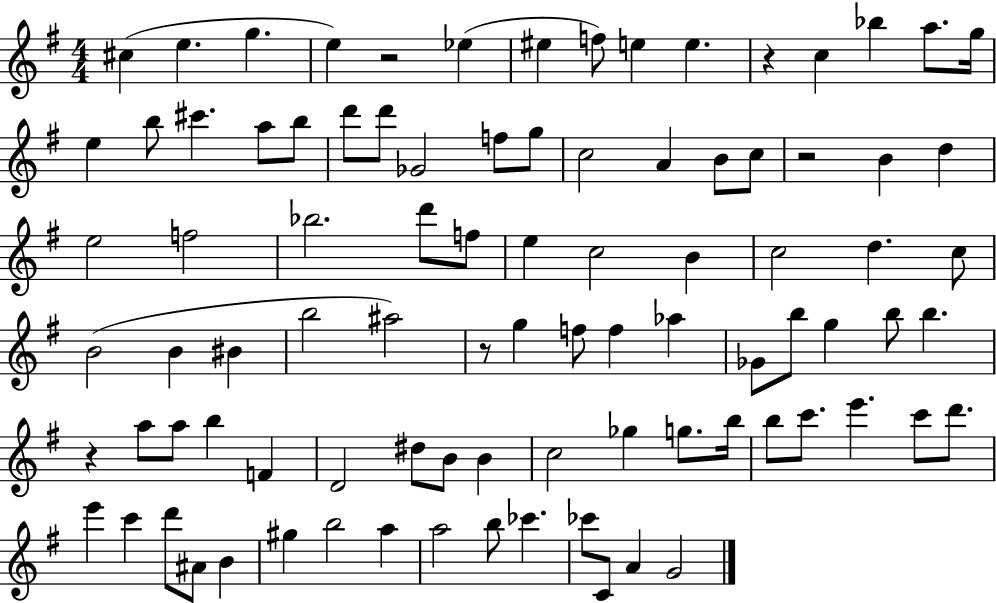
C#5/q E5/q. G5/q. E5/q R/h Eb5/q E#5/q F5/e E5/q E5/q. R/q C5/q Bb5/q A5/e. G5/s E5/q B5/e C#6/q. A5/e B5/e D6/e D6/e Gb4/h F5/e G5/e C5/h A4/q B4/e C5/e R/h B4/q D5/q E5/h F5/h Bb5/h. D6/e F5/e E5/q C5/h B4/q C5/h D5/q. C5/e B4/h B4/q B#4/q B5/h A#5/h R/e G5/q F5/e F5/q Ab5/q Gb4/e B5/e G5/q B5/e B5/q. R/q A5/e A5/e B5/q F4/q D4/h D#5/e B4/e B4/q C5/h Gb5/q G5/e. B5/s B5/e C6/e. E6/q. C6/e D6/e. E6/q C6/q D6/e A#4/e B4/q G#5/q B5/h A5/q A5/h B5/e Cb6/q. Cb6/e C4/e A4/q G4/h